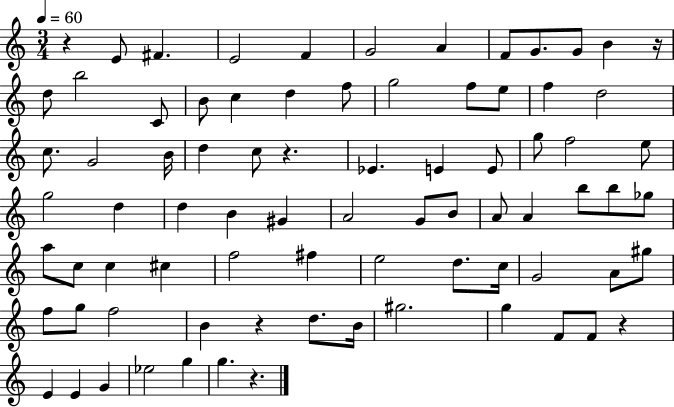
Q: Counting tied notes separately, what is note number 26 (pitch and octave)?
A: D5